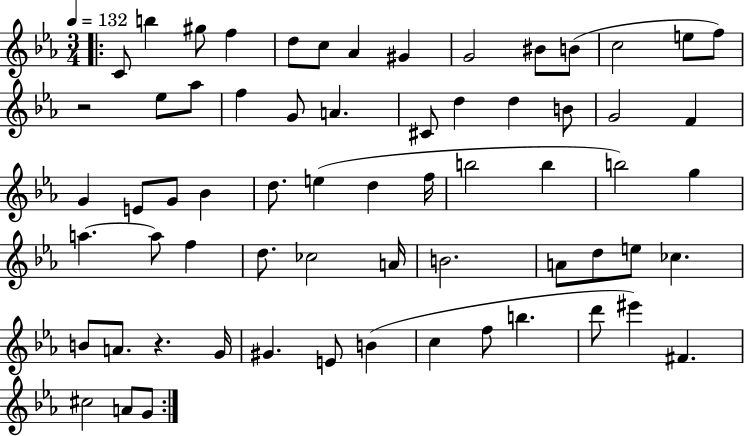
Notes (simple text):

C4/e B5/q G#5/e F5/q D5/e C5/e Ab4/q G#4/q G4/h B#4/e B4/e C5/h E5/e F5/e R/h Eb5/e Ab5/e F5/q G4/e A4/q. C#4/e D5/q D5/q B4/e G4/h F4/q G4/q E4/e G4/e Bb4/q D5/e. E5/q D5/q F5/s B5/h B5/q B5/h G5/q A5/q. A5/e F5/q D5/e. Cb5/h A4/s B4/h. A4/e D5/e E5/e Cb5/q. B4/e A4/e. R/q. G4/s G#4/q. E4/e B4/q C5/q F5/e B5/q. D6/e E#6/q F#4/q. C#5/h A4/e G4/e